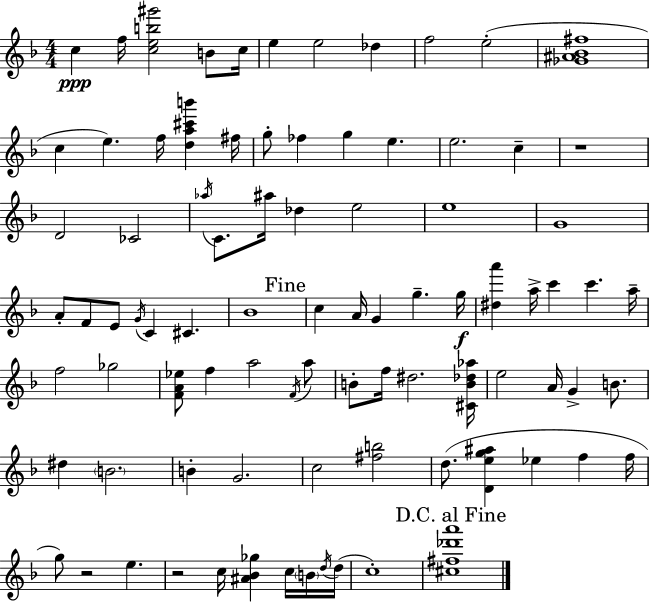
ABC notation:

X:1
T:
M:4/4
L:1/8
K:F
!ppp!c2 f/2 [ce=b^g']4 =B c/2 | e2 e4 _d2 | f4 (.e4 | [_G^AB^f]8 |
c2 e3) f/2 [da^c'=b']2 ^f/2 | .g _f2 g2 e3 | e6 !tenuto!c2 | z8 |
D4 _C4 | {/_a/2} C3/2 ^a/2 _d2 e4 | e8 | G8 |
.A F E {/G/2} C2 ^C3 | B8 "^Fine"| c2 A/2 G2 !tenuto!g3 !f!g/2 | [^da']2 !accent!a/2 c'2 c'3 !tenuto!a/2 |
f4 _g4 | [FA_e] f2 a4 {/F/2} a | .=B f/2 ^d6 [^C=B_d_a]/2 | e4 A/2 !accent!G2 =B3/2 |
^d2 =B6 | .=B2 G6 | c4 [^f=b]4 | (d3/2 [Deg^a]2 _e2 f2 f/2 |
g) z4 e3 | z4 c/2 [^AB_g]2 c/2 =B/2 {/d/2} (d/2 | .c8) | [^c^f_d'a']8 "^D.C. al Fine"|]